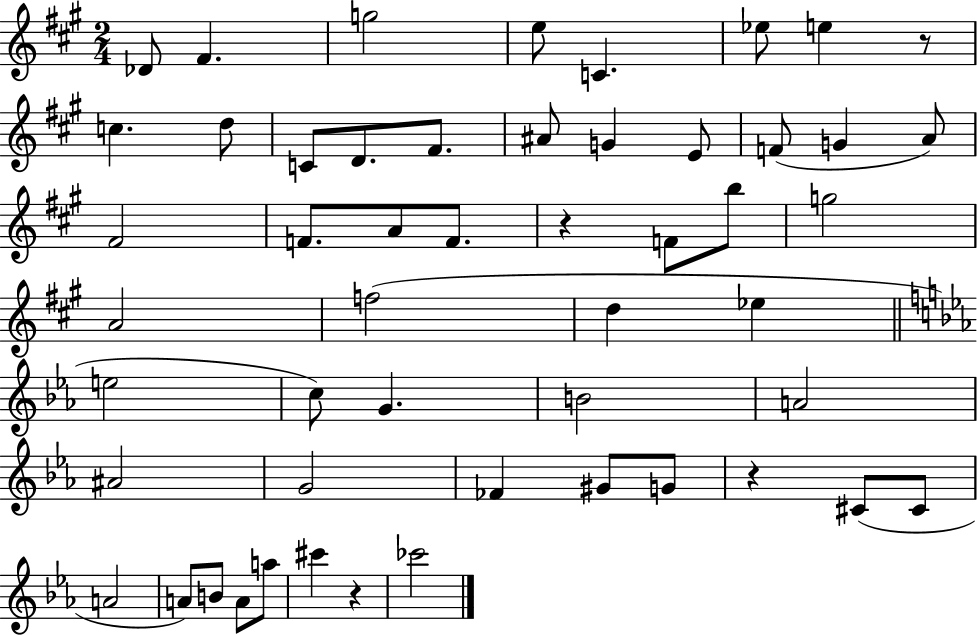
{
  \clef treble
  \numericTimeSignature
  \time 2/4
  \key a \major
  des'8 fis'4. | g''2 | e''8 c'4. | ees''8 e''4 r8 | \break c''4. d''8 | c'8 d'8. fis'8. | ais'8 g'4 e'8 | f'8( g'4 a'8) | \break fis'2 | f'8. a'8 f'8. | r4 f'8 b''8 | g''2 | \break a'2 | f''2( | d''4 ees''4 | \bar "||" \break \key c \minor e''2 | c''8) g'4. | b'2 | a'2 | \break ais'2 | g'2 | fes'4 gis'8 g'8 | r4 cis'8( cis'8 | \break a'2 | a'8) b'8 a'8 a''8 | cis'''4 r4 | ces'''2 | \break \bar "|."
}